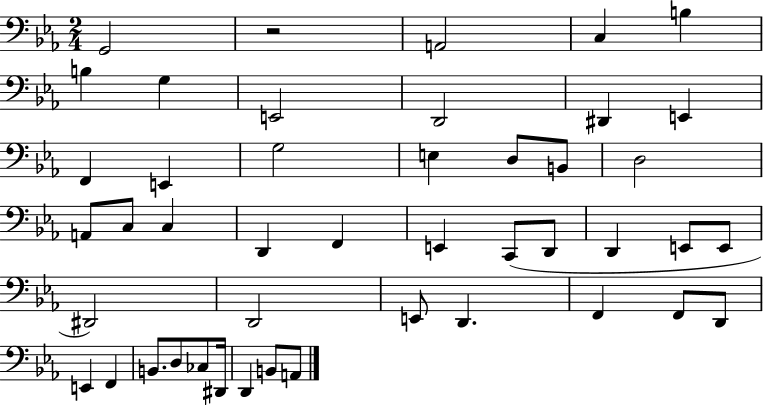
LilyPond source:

{
  \clef bass
  \numericTimeSignature
  \time 2/4
  \key ees \major
  g,2 | r2 | a,2 | c4 b4 | \break b4 g4 | e,2 | d,2 | dis,4 e,4 | \break f,4 e,4 | g2 | e4 d8 b,8 | d2 | \break a,8 c8 c4 | d,4 f,4 | e,4 c,8( d,8 | d,4 e,8 e,8 | \break dis,2) | d,2 | e,8 d,4. | f,4 f,8 d,8 | \break e,4 f,4 | b,8. d8 ces8 dis,16 | d,4 b,8 a,8 | \bar "|."
}